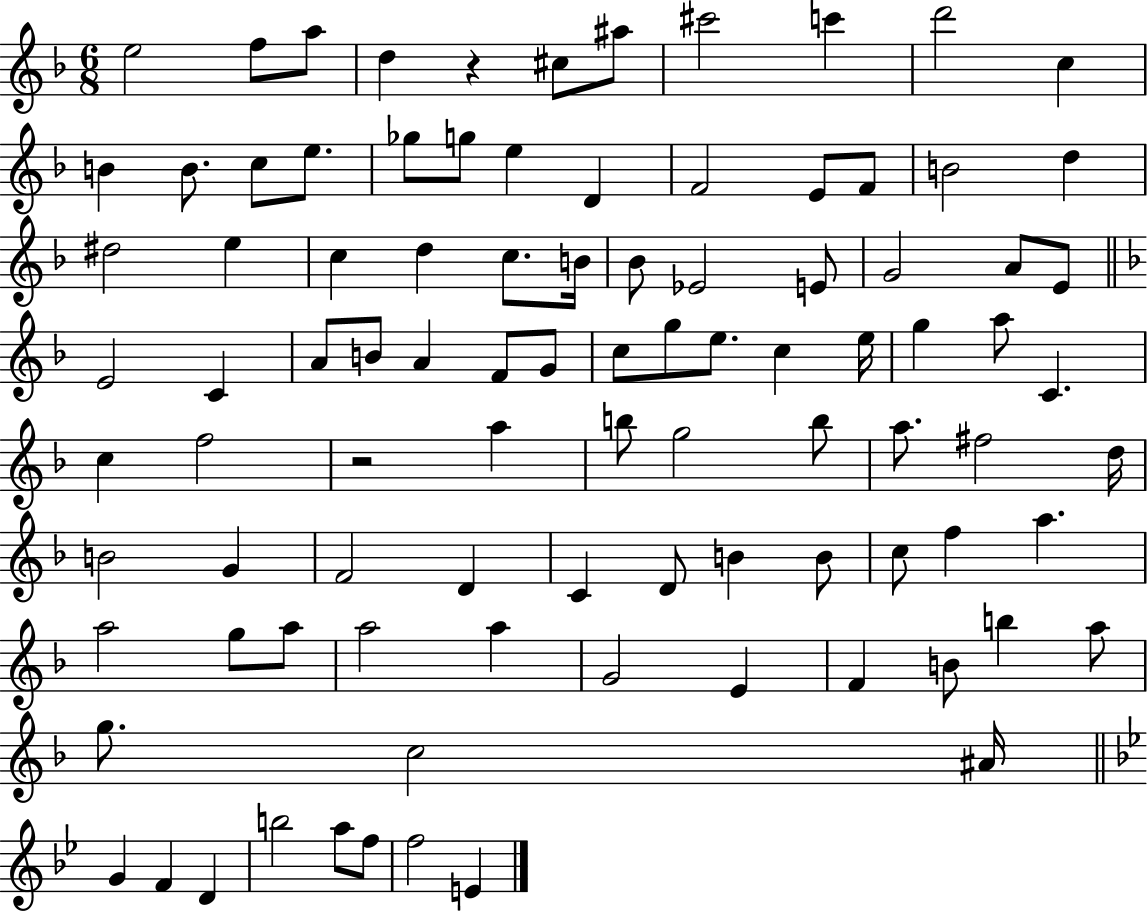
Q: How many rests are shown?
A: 2